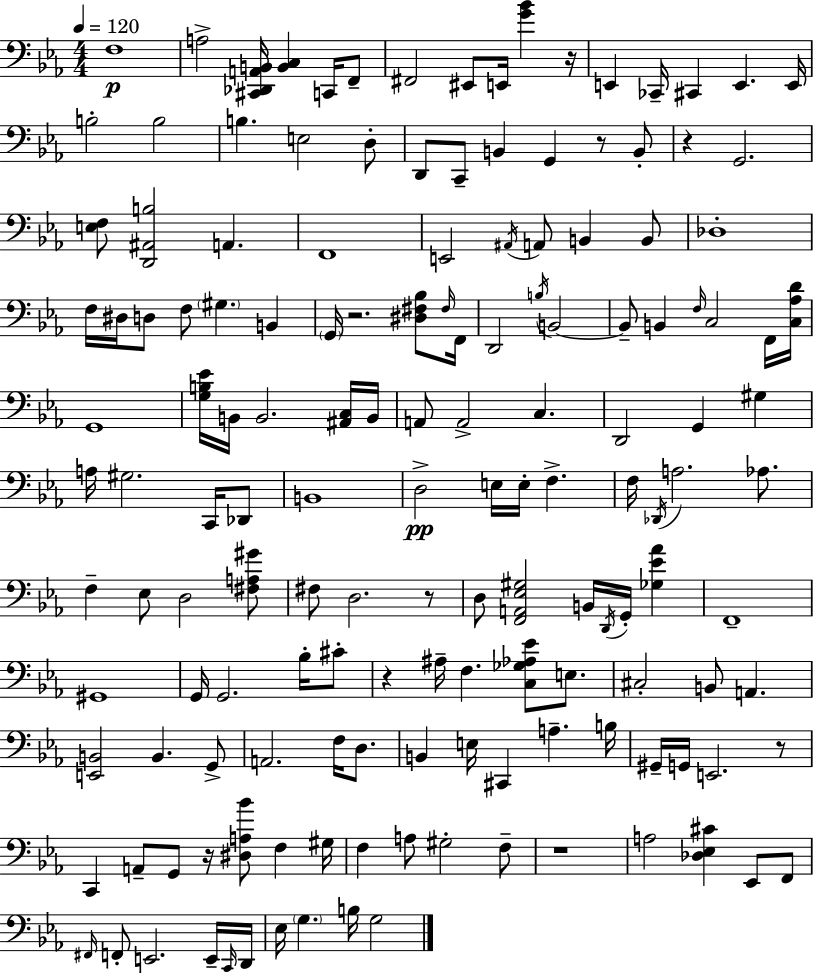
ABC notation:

X:1
T:
M:4/4
L:1/8
Q:1/4=120
K:Cm clef=bass
!p!F,8 | !accent!=A,4 [^C,,_D,,=A,,=B,,]/2 [=B,,=C,]2 =C,,/2 !tenuto!F,, | ^F,,4 ^E,, =E,,/2 [GB]2 z/2 | =E,,2 !tenuto!_C,,/2 ^C,,2 =E,,3 =E,,/2 |
.=B,4 =B,4 | =B,3 =E,4 .D, | D,, !tenuto!C,, =B,,2 G,,2 z .=B,, | z2 G,,6 |
[=E,F,] [D,,^A,,=B,]4 =A,,3 | F,,8 | =E,,4 {/^A,,/2} =A,, =B,,2 =B,, | ._D,8 |
F,/2 ^D,/2 =D, F, ^G,3 =B,,2 | G,,/2 z6 [^D,^F,B,] {^F,/2} =F,,/2 | D,,4 {/=B,/2} =B,,4- | !tenuto!=B,, =B,,2 {F,/2} C,4 F,,/2 [C,A,D]/2 |
G,,8 | [G,=B,E]/2 =B,,/2 =B,,6 [^A,,C,]/2 =B,,/2 | =A,, !accent!=A,,4 C,3 | D,,4 G,,2 ^G,2 |
=A,/2 ^G,6 C,,/2 _D,, | =B,,8 | !pp!!accent!D,4 =E,/2 .=E,/2 !accent!F,3 | F,/2 {/_D,,/2} =A,6 _A,3/2 |
!tenuto!F,2 E, D,4 [^F,=A,^G] | ^F, D,6 z | D, [F,,=A,,E,^G,]4 =B,,/2 {/D,,/2} .=G,,/2 [_G,E_A]2 | !tenuto!F,,8 |
^G,,8 | G,,/2 G,,6 .B,/2 .^C | z2 !tenuto!^A,/2 F,3 [C,_G,_A,E] =E,3/2 | .^C,4 =B,, =A,,3 |
[=E,,=B,,]4 =B,,3 !accent!G,, | =A,,6 F,/2 D,3/2 | =B,,2 =E,/2 ^C,,2 !tenuto!=A,3 =B,/2 | !tenuto!^G,,/2 =G,,/2 =E,,6 z |
C,,2 !tenuto!=A,, G,, z/2 [^D,=A,B] F,2 ^G,/2 | F,2 =A, .^G,4 !tenuto!F, | z8 | =A,4 [_D,E,^C]2 E,, F,, |
{^F,,/2} .=F,, =E,,6 !tenuto!=E,,/2 {C,,/2} D,,/2 | E,/2 G,3 =B,/2 G,4 |]